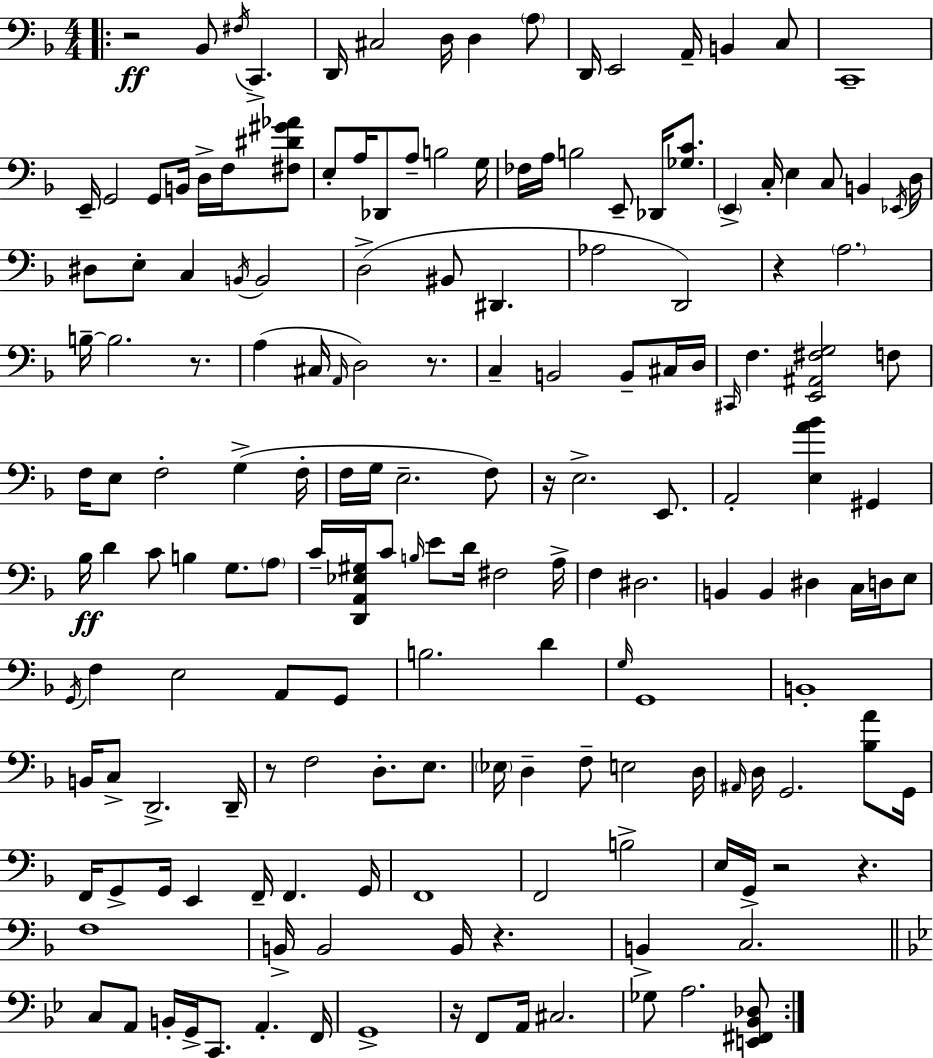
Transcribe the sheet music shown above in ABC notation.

X:1
T:
M:4/4
L:1/8
K:F clef=bass
|: !ff!z4 B,, {/^F,/2} !accent!C,,3 | D,,/2 ^C,4 D,/2 D,2 A, | D,,/2 E,,4 !tenuto!A,,/2 =B,,2 C, | !tenuto!C,,8 |
!tenuto!E,,/2 G,,4 G,, =B,,/2 !accent!D,/2 F,/2 [^F,^D^G_A] | .E, A,/2 _D,, !tenuto!A, =B,4 G,/2 | _F,/2 A,/2 =B,4 !tenuto!E,, _D,,/2 [_G,C]3/2 | !accent!E,,2 .C,/2 E,2 C, =B,,2 {/_E,,/2} D,/2 |
^D, .E, C,2 {/=B,,/2} =B,,4 | (!accent!D,4 ^B,, ^D,,3 | _A,4 D,,4) | z2 A,6 |
!tenuto!=B,/2- =B,6 z3/2 | (A,2 ^C,/2 {A,,/2} D,4) z3/2 | !tenuto!C,2 =B,,4 !tenuto!=B,, ^C,/2 D,/2 | {^C,,/2} F,3 [E,,^A,,^F,G,]4 =F, |
F,/2 E, .F,4 (!accent!G,2 .F,/2 | F,/2 G,/2 !tenuto!E,6 F,) | z/2 !accent!E,6 E,,3/2 | .A,,4 [E,AB]2 ^G,,2 |
!ff!B,/2 D2 C =B,2 G,3/2 A, | !tenuto!C/2 [D,,A,,_E,^G,]/2 C {=B,/2} =E D/2 ^F,4 !accent!A,/2 | F,2 ^D,6 | =B,,2 =B,,2 ^D,2 C,/2 =D,/2 E, |
{/G,,/2} F,2 E,4 A,, G,, | =B,6 D2 | {G,/2} G,,8 | .=B,,8 |
=B,,/2 !accent!C, !accent!D,,6 !tenuto!D,,/2 | z F,4 .D,3/2 E,3/2 | _E,/2 !tenuto!D,2 !tenuto!F, =E,4 D,/2 | {^A,,/2} D,/2 G,,6 [B,=A] G,,/2 |
F,,/2 !accent!G,, G,,/2 E,,2 !tenuto!F,,/2 F,,3 G,,/2 | F,,8 | F,,4 !accent!=B,4 | E,/2 !accent!G,,/2 z4 z3 |
F,8 | !accent!=B,,/2 =B,,4 =B,,/2 z3 | !accent!=B,,2 C,6 ||
K:Bb clef=bass
C, A,, .=B,,/2 !accent!G,,/2 C,,3/2 .A,,3 F,,/2 | !accent!G,,8 | z/2 F,, A,,/2 ^C,6 | _G, A,6 [=E,,^F,,B,,_D,] :|